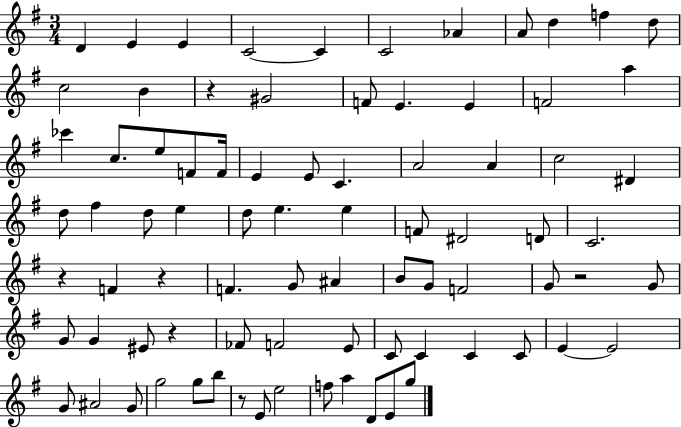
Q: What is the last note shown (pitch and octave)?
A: G5